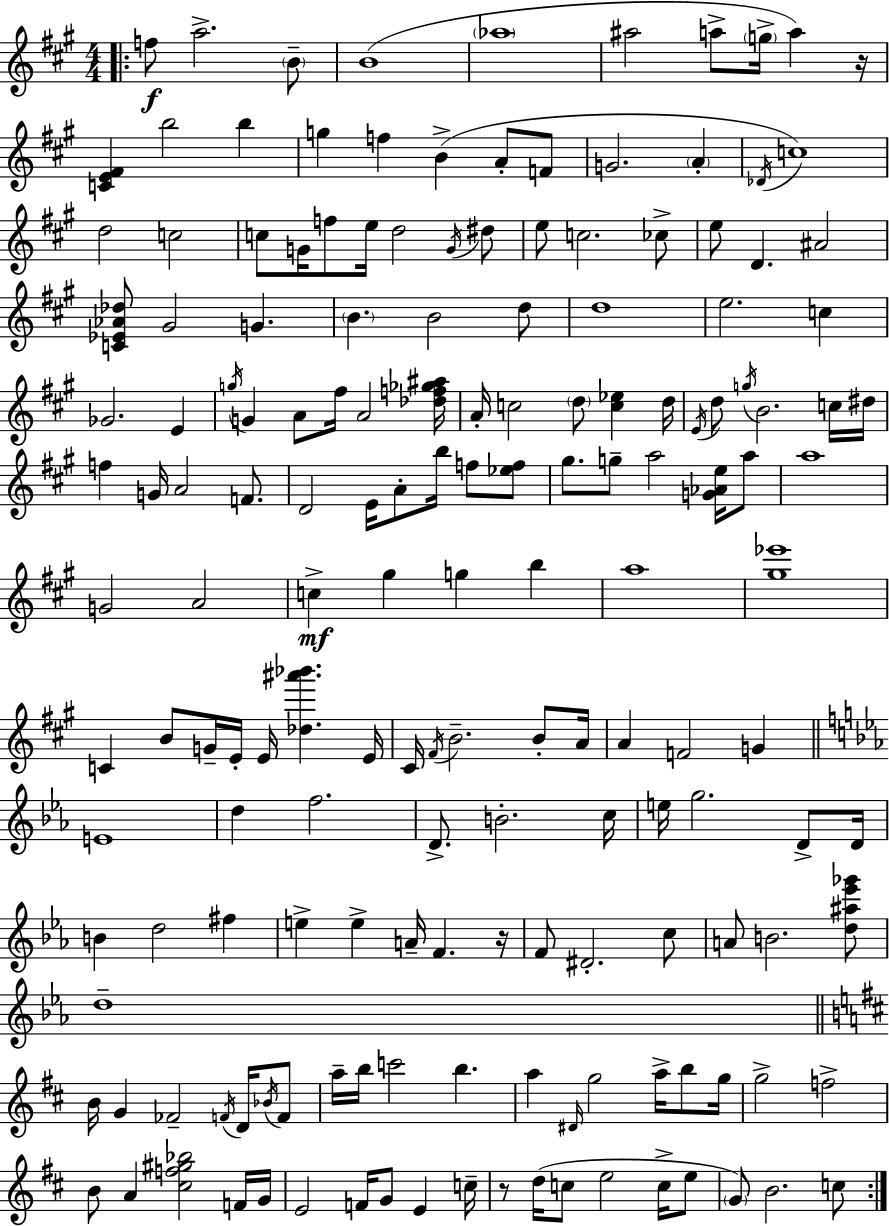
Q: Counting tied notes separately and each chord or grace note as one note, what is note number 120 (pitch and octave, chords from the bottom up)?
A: F4